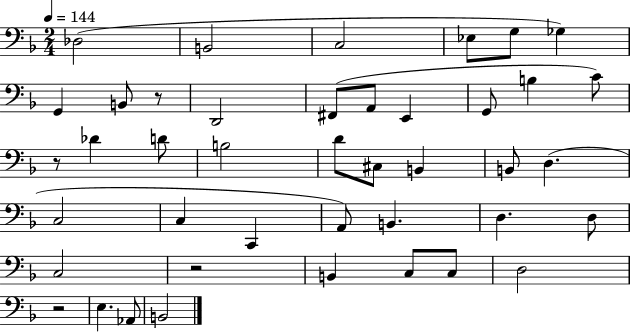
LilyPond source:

{
  \clef bass
  \numericTimeSignature
  \time 2/4
  \key f \major
  \tempo 4 = 144
  des2( | b,2 | c2 | ees8 g8 ges4) | \break g,4 b,8 r8 | d,2 | fis,8( a,8 e,4 | g,8 b4 c'8) | \break r8 des'4 d'8 | b2 | d'8 cis8 b,4 | b,8 d4.( | \break c2 | c4 c,4 | a,8) b,4. | d4. d8 | \break c2 | r2 | b,4 c8 c8 | d2 | \break r2 | e4. aes,8 | b,2 | \bar "|."
}